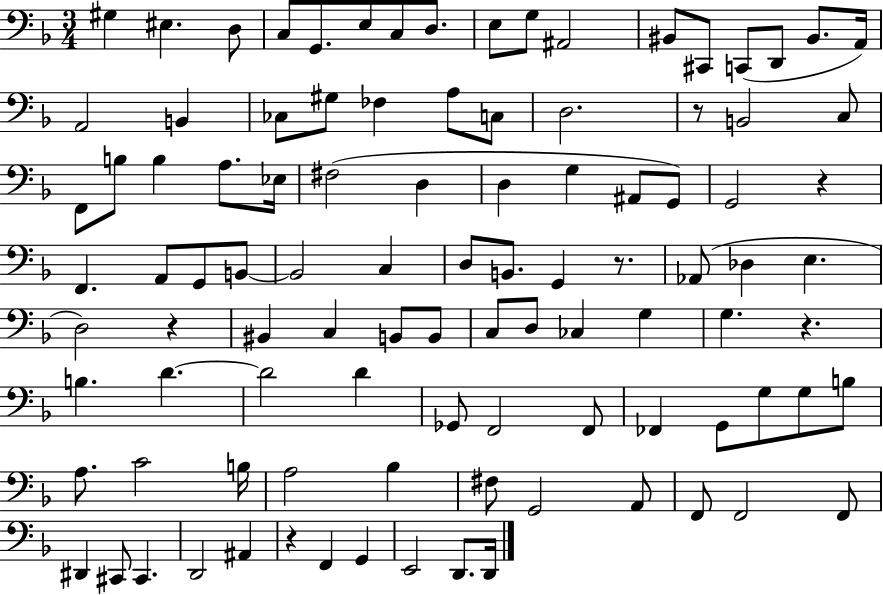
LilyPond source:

{
  \clef bass
  \numericTimeSignature
  \time 3/4
  \key f \major
  gis4 eis4. d8 | c8 g,8. e8 c8 d8. | e8 g8 ais,2 | bis,8 cis,8 c,8( d,8 bis,8. a,16) | \break a,2 b,4 | ces8 gis8 fes4 a8 c8 | d2. | r8 b,2 c8 | \break f,8 b8 b4 a8. ees16 | fis2( d4 | d4 g4 ais,8 g,8) | g,2 r4 | \break f,4. a,8 g,8 b,8~ | b,2 c4 | d8 b,8. g,4 r8. | aes,8( des4 e4. | \break d2) r4 | bis,4 c4 b,8 b,8 | c8 d8 ces4 g4 | g4. r4. | \break b4. d'4.~ | d'2 d'4 | ges,8 f,2 f,8 | fes,4 g,8 g8 g8 b8 | \break a8. c'2 b16 | a2 bes4 | fis8 g,2 a,8 | f,8 f,2 f,8 | \break dis,4 cis,8 cis,4. | d,2 ais,4 | r4 f,4 g,4 | e,2 d,8. d,16 | \break \bar "|."
}